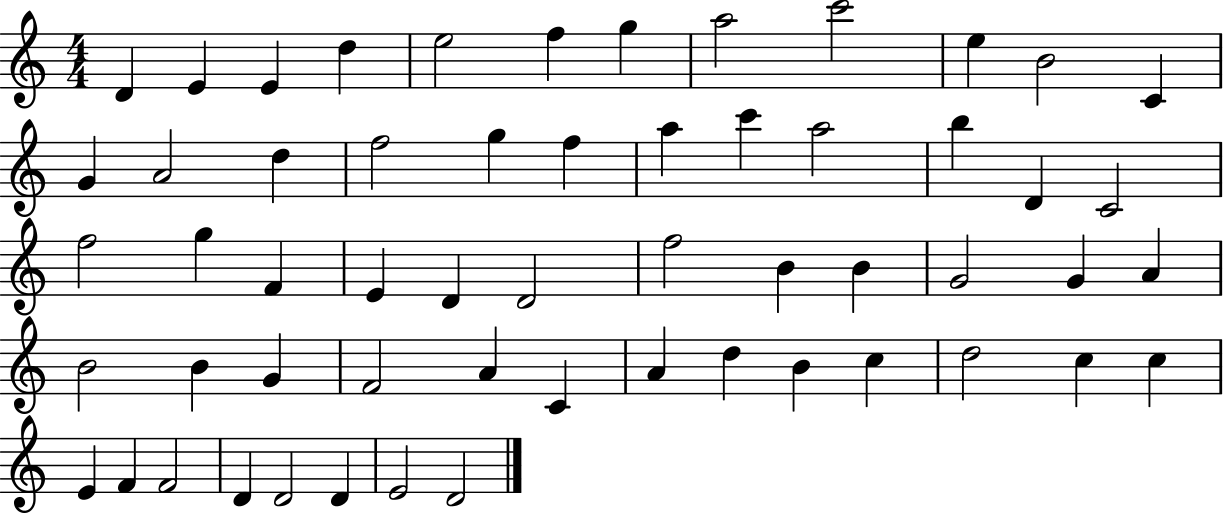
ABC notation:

X:1
T:
M:4/4
L:1/8
K:C
D2 E2 E2 d2 | e4 f2 g2 | a4 c'4 | e2 B4 C2 |
G2 A4 d2 | f4 g2 f2 | a2 c'2 a4 | b2 D2 C4 |
f4 g2 F2 | E2 D2 D4 | f4 B2 B2 | G4 G2 A2 |
B4 B2 G2 | F4 A2 C2 | A2 d2 B2 c2 | d4 c2 c2 |
E2 F2 F4 | D2 D4 D2 | E4 D4 |]